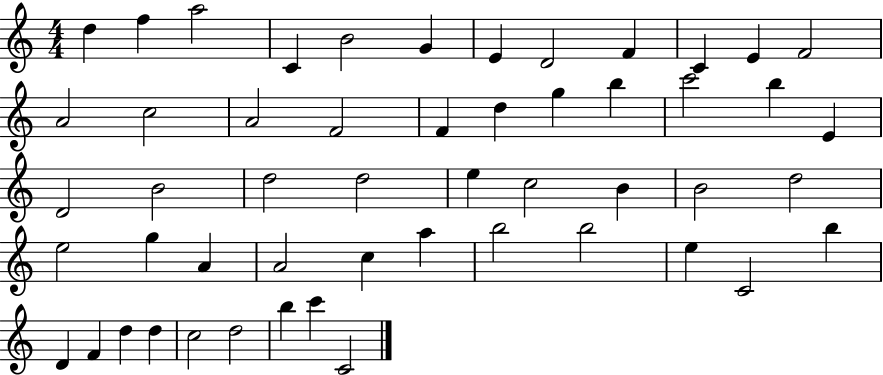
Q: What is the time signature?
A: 4/4